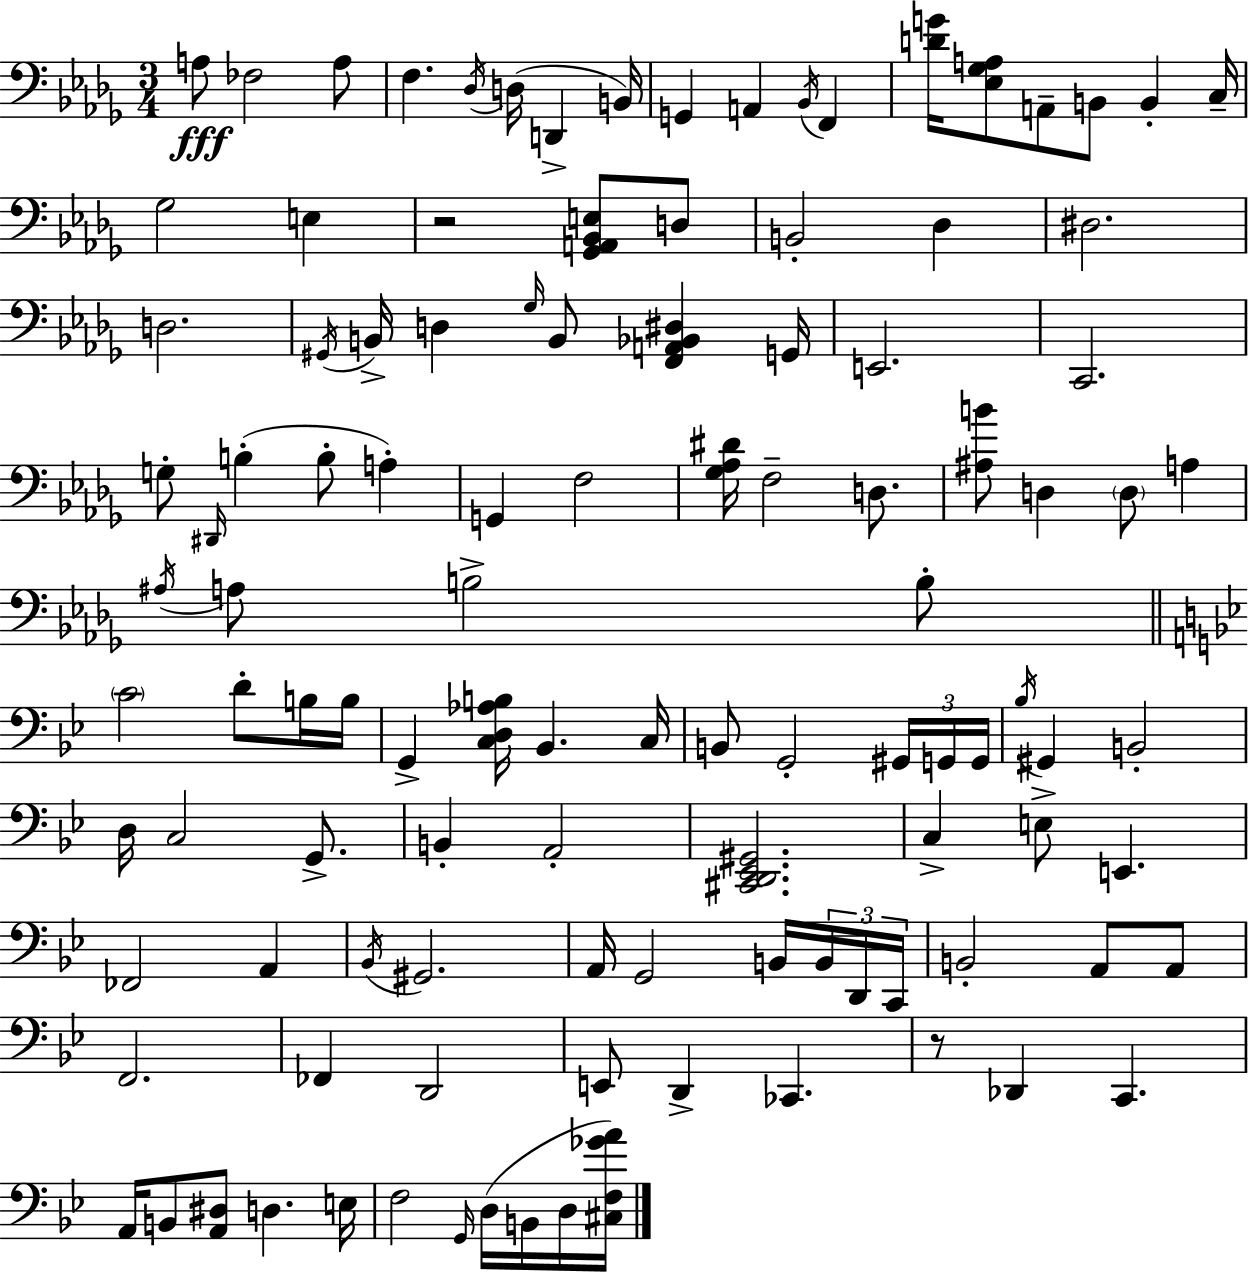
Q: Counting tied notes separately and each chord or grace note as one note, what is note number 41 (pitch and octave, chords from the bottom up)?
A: G2